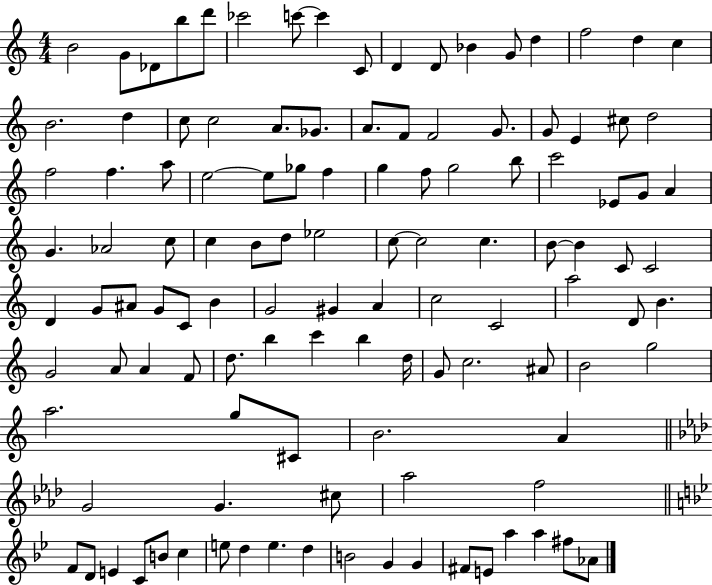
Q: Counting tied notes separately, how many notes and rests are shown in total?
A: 117